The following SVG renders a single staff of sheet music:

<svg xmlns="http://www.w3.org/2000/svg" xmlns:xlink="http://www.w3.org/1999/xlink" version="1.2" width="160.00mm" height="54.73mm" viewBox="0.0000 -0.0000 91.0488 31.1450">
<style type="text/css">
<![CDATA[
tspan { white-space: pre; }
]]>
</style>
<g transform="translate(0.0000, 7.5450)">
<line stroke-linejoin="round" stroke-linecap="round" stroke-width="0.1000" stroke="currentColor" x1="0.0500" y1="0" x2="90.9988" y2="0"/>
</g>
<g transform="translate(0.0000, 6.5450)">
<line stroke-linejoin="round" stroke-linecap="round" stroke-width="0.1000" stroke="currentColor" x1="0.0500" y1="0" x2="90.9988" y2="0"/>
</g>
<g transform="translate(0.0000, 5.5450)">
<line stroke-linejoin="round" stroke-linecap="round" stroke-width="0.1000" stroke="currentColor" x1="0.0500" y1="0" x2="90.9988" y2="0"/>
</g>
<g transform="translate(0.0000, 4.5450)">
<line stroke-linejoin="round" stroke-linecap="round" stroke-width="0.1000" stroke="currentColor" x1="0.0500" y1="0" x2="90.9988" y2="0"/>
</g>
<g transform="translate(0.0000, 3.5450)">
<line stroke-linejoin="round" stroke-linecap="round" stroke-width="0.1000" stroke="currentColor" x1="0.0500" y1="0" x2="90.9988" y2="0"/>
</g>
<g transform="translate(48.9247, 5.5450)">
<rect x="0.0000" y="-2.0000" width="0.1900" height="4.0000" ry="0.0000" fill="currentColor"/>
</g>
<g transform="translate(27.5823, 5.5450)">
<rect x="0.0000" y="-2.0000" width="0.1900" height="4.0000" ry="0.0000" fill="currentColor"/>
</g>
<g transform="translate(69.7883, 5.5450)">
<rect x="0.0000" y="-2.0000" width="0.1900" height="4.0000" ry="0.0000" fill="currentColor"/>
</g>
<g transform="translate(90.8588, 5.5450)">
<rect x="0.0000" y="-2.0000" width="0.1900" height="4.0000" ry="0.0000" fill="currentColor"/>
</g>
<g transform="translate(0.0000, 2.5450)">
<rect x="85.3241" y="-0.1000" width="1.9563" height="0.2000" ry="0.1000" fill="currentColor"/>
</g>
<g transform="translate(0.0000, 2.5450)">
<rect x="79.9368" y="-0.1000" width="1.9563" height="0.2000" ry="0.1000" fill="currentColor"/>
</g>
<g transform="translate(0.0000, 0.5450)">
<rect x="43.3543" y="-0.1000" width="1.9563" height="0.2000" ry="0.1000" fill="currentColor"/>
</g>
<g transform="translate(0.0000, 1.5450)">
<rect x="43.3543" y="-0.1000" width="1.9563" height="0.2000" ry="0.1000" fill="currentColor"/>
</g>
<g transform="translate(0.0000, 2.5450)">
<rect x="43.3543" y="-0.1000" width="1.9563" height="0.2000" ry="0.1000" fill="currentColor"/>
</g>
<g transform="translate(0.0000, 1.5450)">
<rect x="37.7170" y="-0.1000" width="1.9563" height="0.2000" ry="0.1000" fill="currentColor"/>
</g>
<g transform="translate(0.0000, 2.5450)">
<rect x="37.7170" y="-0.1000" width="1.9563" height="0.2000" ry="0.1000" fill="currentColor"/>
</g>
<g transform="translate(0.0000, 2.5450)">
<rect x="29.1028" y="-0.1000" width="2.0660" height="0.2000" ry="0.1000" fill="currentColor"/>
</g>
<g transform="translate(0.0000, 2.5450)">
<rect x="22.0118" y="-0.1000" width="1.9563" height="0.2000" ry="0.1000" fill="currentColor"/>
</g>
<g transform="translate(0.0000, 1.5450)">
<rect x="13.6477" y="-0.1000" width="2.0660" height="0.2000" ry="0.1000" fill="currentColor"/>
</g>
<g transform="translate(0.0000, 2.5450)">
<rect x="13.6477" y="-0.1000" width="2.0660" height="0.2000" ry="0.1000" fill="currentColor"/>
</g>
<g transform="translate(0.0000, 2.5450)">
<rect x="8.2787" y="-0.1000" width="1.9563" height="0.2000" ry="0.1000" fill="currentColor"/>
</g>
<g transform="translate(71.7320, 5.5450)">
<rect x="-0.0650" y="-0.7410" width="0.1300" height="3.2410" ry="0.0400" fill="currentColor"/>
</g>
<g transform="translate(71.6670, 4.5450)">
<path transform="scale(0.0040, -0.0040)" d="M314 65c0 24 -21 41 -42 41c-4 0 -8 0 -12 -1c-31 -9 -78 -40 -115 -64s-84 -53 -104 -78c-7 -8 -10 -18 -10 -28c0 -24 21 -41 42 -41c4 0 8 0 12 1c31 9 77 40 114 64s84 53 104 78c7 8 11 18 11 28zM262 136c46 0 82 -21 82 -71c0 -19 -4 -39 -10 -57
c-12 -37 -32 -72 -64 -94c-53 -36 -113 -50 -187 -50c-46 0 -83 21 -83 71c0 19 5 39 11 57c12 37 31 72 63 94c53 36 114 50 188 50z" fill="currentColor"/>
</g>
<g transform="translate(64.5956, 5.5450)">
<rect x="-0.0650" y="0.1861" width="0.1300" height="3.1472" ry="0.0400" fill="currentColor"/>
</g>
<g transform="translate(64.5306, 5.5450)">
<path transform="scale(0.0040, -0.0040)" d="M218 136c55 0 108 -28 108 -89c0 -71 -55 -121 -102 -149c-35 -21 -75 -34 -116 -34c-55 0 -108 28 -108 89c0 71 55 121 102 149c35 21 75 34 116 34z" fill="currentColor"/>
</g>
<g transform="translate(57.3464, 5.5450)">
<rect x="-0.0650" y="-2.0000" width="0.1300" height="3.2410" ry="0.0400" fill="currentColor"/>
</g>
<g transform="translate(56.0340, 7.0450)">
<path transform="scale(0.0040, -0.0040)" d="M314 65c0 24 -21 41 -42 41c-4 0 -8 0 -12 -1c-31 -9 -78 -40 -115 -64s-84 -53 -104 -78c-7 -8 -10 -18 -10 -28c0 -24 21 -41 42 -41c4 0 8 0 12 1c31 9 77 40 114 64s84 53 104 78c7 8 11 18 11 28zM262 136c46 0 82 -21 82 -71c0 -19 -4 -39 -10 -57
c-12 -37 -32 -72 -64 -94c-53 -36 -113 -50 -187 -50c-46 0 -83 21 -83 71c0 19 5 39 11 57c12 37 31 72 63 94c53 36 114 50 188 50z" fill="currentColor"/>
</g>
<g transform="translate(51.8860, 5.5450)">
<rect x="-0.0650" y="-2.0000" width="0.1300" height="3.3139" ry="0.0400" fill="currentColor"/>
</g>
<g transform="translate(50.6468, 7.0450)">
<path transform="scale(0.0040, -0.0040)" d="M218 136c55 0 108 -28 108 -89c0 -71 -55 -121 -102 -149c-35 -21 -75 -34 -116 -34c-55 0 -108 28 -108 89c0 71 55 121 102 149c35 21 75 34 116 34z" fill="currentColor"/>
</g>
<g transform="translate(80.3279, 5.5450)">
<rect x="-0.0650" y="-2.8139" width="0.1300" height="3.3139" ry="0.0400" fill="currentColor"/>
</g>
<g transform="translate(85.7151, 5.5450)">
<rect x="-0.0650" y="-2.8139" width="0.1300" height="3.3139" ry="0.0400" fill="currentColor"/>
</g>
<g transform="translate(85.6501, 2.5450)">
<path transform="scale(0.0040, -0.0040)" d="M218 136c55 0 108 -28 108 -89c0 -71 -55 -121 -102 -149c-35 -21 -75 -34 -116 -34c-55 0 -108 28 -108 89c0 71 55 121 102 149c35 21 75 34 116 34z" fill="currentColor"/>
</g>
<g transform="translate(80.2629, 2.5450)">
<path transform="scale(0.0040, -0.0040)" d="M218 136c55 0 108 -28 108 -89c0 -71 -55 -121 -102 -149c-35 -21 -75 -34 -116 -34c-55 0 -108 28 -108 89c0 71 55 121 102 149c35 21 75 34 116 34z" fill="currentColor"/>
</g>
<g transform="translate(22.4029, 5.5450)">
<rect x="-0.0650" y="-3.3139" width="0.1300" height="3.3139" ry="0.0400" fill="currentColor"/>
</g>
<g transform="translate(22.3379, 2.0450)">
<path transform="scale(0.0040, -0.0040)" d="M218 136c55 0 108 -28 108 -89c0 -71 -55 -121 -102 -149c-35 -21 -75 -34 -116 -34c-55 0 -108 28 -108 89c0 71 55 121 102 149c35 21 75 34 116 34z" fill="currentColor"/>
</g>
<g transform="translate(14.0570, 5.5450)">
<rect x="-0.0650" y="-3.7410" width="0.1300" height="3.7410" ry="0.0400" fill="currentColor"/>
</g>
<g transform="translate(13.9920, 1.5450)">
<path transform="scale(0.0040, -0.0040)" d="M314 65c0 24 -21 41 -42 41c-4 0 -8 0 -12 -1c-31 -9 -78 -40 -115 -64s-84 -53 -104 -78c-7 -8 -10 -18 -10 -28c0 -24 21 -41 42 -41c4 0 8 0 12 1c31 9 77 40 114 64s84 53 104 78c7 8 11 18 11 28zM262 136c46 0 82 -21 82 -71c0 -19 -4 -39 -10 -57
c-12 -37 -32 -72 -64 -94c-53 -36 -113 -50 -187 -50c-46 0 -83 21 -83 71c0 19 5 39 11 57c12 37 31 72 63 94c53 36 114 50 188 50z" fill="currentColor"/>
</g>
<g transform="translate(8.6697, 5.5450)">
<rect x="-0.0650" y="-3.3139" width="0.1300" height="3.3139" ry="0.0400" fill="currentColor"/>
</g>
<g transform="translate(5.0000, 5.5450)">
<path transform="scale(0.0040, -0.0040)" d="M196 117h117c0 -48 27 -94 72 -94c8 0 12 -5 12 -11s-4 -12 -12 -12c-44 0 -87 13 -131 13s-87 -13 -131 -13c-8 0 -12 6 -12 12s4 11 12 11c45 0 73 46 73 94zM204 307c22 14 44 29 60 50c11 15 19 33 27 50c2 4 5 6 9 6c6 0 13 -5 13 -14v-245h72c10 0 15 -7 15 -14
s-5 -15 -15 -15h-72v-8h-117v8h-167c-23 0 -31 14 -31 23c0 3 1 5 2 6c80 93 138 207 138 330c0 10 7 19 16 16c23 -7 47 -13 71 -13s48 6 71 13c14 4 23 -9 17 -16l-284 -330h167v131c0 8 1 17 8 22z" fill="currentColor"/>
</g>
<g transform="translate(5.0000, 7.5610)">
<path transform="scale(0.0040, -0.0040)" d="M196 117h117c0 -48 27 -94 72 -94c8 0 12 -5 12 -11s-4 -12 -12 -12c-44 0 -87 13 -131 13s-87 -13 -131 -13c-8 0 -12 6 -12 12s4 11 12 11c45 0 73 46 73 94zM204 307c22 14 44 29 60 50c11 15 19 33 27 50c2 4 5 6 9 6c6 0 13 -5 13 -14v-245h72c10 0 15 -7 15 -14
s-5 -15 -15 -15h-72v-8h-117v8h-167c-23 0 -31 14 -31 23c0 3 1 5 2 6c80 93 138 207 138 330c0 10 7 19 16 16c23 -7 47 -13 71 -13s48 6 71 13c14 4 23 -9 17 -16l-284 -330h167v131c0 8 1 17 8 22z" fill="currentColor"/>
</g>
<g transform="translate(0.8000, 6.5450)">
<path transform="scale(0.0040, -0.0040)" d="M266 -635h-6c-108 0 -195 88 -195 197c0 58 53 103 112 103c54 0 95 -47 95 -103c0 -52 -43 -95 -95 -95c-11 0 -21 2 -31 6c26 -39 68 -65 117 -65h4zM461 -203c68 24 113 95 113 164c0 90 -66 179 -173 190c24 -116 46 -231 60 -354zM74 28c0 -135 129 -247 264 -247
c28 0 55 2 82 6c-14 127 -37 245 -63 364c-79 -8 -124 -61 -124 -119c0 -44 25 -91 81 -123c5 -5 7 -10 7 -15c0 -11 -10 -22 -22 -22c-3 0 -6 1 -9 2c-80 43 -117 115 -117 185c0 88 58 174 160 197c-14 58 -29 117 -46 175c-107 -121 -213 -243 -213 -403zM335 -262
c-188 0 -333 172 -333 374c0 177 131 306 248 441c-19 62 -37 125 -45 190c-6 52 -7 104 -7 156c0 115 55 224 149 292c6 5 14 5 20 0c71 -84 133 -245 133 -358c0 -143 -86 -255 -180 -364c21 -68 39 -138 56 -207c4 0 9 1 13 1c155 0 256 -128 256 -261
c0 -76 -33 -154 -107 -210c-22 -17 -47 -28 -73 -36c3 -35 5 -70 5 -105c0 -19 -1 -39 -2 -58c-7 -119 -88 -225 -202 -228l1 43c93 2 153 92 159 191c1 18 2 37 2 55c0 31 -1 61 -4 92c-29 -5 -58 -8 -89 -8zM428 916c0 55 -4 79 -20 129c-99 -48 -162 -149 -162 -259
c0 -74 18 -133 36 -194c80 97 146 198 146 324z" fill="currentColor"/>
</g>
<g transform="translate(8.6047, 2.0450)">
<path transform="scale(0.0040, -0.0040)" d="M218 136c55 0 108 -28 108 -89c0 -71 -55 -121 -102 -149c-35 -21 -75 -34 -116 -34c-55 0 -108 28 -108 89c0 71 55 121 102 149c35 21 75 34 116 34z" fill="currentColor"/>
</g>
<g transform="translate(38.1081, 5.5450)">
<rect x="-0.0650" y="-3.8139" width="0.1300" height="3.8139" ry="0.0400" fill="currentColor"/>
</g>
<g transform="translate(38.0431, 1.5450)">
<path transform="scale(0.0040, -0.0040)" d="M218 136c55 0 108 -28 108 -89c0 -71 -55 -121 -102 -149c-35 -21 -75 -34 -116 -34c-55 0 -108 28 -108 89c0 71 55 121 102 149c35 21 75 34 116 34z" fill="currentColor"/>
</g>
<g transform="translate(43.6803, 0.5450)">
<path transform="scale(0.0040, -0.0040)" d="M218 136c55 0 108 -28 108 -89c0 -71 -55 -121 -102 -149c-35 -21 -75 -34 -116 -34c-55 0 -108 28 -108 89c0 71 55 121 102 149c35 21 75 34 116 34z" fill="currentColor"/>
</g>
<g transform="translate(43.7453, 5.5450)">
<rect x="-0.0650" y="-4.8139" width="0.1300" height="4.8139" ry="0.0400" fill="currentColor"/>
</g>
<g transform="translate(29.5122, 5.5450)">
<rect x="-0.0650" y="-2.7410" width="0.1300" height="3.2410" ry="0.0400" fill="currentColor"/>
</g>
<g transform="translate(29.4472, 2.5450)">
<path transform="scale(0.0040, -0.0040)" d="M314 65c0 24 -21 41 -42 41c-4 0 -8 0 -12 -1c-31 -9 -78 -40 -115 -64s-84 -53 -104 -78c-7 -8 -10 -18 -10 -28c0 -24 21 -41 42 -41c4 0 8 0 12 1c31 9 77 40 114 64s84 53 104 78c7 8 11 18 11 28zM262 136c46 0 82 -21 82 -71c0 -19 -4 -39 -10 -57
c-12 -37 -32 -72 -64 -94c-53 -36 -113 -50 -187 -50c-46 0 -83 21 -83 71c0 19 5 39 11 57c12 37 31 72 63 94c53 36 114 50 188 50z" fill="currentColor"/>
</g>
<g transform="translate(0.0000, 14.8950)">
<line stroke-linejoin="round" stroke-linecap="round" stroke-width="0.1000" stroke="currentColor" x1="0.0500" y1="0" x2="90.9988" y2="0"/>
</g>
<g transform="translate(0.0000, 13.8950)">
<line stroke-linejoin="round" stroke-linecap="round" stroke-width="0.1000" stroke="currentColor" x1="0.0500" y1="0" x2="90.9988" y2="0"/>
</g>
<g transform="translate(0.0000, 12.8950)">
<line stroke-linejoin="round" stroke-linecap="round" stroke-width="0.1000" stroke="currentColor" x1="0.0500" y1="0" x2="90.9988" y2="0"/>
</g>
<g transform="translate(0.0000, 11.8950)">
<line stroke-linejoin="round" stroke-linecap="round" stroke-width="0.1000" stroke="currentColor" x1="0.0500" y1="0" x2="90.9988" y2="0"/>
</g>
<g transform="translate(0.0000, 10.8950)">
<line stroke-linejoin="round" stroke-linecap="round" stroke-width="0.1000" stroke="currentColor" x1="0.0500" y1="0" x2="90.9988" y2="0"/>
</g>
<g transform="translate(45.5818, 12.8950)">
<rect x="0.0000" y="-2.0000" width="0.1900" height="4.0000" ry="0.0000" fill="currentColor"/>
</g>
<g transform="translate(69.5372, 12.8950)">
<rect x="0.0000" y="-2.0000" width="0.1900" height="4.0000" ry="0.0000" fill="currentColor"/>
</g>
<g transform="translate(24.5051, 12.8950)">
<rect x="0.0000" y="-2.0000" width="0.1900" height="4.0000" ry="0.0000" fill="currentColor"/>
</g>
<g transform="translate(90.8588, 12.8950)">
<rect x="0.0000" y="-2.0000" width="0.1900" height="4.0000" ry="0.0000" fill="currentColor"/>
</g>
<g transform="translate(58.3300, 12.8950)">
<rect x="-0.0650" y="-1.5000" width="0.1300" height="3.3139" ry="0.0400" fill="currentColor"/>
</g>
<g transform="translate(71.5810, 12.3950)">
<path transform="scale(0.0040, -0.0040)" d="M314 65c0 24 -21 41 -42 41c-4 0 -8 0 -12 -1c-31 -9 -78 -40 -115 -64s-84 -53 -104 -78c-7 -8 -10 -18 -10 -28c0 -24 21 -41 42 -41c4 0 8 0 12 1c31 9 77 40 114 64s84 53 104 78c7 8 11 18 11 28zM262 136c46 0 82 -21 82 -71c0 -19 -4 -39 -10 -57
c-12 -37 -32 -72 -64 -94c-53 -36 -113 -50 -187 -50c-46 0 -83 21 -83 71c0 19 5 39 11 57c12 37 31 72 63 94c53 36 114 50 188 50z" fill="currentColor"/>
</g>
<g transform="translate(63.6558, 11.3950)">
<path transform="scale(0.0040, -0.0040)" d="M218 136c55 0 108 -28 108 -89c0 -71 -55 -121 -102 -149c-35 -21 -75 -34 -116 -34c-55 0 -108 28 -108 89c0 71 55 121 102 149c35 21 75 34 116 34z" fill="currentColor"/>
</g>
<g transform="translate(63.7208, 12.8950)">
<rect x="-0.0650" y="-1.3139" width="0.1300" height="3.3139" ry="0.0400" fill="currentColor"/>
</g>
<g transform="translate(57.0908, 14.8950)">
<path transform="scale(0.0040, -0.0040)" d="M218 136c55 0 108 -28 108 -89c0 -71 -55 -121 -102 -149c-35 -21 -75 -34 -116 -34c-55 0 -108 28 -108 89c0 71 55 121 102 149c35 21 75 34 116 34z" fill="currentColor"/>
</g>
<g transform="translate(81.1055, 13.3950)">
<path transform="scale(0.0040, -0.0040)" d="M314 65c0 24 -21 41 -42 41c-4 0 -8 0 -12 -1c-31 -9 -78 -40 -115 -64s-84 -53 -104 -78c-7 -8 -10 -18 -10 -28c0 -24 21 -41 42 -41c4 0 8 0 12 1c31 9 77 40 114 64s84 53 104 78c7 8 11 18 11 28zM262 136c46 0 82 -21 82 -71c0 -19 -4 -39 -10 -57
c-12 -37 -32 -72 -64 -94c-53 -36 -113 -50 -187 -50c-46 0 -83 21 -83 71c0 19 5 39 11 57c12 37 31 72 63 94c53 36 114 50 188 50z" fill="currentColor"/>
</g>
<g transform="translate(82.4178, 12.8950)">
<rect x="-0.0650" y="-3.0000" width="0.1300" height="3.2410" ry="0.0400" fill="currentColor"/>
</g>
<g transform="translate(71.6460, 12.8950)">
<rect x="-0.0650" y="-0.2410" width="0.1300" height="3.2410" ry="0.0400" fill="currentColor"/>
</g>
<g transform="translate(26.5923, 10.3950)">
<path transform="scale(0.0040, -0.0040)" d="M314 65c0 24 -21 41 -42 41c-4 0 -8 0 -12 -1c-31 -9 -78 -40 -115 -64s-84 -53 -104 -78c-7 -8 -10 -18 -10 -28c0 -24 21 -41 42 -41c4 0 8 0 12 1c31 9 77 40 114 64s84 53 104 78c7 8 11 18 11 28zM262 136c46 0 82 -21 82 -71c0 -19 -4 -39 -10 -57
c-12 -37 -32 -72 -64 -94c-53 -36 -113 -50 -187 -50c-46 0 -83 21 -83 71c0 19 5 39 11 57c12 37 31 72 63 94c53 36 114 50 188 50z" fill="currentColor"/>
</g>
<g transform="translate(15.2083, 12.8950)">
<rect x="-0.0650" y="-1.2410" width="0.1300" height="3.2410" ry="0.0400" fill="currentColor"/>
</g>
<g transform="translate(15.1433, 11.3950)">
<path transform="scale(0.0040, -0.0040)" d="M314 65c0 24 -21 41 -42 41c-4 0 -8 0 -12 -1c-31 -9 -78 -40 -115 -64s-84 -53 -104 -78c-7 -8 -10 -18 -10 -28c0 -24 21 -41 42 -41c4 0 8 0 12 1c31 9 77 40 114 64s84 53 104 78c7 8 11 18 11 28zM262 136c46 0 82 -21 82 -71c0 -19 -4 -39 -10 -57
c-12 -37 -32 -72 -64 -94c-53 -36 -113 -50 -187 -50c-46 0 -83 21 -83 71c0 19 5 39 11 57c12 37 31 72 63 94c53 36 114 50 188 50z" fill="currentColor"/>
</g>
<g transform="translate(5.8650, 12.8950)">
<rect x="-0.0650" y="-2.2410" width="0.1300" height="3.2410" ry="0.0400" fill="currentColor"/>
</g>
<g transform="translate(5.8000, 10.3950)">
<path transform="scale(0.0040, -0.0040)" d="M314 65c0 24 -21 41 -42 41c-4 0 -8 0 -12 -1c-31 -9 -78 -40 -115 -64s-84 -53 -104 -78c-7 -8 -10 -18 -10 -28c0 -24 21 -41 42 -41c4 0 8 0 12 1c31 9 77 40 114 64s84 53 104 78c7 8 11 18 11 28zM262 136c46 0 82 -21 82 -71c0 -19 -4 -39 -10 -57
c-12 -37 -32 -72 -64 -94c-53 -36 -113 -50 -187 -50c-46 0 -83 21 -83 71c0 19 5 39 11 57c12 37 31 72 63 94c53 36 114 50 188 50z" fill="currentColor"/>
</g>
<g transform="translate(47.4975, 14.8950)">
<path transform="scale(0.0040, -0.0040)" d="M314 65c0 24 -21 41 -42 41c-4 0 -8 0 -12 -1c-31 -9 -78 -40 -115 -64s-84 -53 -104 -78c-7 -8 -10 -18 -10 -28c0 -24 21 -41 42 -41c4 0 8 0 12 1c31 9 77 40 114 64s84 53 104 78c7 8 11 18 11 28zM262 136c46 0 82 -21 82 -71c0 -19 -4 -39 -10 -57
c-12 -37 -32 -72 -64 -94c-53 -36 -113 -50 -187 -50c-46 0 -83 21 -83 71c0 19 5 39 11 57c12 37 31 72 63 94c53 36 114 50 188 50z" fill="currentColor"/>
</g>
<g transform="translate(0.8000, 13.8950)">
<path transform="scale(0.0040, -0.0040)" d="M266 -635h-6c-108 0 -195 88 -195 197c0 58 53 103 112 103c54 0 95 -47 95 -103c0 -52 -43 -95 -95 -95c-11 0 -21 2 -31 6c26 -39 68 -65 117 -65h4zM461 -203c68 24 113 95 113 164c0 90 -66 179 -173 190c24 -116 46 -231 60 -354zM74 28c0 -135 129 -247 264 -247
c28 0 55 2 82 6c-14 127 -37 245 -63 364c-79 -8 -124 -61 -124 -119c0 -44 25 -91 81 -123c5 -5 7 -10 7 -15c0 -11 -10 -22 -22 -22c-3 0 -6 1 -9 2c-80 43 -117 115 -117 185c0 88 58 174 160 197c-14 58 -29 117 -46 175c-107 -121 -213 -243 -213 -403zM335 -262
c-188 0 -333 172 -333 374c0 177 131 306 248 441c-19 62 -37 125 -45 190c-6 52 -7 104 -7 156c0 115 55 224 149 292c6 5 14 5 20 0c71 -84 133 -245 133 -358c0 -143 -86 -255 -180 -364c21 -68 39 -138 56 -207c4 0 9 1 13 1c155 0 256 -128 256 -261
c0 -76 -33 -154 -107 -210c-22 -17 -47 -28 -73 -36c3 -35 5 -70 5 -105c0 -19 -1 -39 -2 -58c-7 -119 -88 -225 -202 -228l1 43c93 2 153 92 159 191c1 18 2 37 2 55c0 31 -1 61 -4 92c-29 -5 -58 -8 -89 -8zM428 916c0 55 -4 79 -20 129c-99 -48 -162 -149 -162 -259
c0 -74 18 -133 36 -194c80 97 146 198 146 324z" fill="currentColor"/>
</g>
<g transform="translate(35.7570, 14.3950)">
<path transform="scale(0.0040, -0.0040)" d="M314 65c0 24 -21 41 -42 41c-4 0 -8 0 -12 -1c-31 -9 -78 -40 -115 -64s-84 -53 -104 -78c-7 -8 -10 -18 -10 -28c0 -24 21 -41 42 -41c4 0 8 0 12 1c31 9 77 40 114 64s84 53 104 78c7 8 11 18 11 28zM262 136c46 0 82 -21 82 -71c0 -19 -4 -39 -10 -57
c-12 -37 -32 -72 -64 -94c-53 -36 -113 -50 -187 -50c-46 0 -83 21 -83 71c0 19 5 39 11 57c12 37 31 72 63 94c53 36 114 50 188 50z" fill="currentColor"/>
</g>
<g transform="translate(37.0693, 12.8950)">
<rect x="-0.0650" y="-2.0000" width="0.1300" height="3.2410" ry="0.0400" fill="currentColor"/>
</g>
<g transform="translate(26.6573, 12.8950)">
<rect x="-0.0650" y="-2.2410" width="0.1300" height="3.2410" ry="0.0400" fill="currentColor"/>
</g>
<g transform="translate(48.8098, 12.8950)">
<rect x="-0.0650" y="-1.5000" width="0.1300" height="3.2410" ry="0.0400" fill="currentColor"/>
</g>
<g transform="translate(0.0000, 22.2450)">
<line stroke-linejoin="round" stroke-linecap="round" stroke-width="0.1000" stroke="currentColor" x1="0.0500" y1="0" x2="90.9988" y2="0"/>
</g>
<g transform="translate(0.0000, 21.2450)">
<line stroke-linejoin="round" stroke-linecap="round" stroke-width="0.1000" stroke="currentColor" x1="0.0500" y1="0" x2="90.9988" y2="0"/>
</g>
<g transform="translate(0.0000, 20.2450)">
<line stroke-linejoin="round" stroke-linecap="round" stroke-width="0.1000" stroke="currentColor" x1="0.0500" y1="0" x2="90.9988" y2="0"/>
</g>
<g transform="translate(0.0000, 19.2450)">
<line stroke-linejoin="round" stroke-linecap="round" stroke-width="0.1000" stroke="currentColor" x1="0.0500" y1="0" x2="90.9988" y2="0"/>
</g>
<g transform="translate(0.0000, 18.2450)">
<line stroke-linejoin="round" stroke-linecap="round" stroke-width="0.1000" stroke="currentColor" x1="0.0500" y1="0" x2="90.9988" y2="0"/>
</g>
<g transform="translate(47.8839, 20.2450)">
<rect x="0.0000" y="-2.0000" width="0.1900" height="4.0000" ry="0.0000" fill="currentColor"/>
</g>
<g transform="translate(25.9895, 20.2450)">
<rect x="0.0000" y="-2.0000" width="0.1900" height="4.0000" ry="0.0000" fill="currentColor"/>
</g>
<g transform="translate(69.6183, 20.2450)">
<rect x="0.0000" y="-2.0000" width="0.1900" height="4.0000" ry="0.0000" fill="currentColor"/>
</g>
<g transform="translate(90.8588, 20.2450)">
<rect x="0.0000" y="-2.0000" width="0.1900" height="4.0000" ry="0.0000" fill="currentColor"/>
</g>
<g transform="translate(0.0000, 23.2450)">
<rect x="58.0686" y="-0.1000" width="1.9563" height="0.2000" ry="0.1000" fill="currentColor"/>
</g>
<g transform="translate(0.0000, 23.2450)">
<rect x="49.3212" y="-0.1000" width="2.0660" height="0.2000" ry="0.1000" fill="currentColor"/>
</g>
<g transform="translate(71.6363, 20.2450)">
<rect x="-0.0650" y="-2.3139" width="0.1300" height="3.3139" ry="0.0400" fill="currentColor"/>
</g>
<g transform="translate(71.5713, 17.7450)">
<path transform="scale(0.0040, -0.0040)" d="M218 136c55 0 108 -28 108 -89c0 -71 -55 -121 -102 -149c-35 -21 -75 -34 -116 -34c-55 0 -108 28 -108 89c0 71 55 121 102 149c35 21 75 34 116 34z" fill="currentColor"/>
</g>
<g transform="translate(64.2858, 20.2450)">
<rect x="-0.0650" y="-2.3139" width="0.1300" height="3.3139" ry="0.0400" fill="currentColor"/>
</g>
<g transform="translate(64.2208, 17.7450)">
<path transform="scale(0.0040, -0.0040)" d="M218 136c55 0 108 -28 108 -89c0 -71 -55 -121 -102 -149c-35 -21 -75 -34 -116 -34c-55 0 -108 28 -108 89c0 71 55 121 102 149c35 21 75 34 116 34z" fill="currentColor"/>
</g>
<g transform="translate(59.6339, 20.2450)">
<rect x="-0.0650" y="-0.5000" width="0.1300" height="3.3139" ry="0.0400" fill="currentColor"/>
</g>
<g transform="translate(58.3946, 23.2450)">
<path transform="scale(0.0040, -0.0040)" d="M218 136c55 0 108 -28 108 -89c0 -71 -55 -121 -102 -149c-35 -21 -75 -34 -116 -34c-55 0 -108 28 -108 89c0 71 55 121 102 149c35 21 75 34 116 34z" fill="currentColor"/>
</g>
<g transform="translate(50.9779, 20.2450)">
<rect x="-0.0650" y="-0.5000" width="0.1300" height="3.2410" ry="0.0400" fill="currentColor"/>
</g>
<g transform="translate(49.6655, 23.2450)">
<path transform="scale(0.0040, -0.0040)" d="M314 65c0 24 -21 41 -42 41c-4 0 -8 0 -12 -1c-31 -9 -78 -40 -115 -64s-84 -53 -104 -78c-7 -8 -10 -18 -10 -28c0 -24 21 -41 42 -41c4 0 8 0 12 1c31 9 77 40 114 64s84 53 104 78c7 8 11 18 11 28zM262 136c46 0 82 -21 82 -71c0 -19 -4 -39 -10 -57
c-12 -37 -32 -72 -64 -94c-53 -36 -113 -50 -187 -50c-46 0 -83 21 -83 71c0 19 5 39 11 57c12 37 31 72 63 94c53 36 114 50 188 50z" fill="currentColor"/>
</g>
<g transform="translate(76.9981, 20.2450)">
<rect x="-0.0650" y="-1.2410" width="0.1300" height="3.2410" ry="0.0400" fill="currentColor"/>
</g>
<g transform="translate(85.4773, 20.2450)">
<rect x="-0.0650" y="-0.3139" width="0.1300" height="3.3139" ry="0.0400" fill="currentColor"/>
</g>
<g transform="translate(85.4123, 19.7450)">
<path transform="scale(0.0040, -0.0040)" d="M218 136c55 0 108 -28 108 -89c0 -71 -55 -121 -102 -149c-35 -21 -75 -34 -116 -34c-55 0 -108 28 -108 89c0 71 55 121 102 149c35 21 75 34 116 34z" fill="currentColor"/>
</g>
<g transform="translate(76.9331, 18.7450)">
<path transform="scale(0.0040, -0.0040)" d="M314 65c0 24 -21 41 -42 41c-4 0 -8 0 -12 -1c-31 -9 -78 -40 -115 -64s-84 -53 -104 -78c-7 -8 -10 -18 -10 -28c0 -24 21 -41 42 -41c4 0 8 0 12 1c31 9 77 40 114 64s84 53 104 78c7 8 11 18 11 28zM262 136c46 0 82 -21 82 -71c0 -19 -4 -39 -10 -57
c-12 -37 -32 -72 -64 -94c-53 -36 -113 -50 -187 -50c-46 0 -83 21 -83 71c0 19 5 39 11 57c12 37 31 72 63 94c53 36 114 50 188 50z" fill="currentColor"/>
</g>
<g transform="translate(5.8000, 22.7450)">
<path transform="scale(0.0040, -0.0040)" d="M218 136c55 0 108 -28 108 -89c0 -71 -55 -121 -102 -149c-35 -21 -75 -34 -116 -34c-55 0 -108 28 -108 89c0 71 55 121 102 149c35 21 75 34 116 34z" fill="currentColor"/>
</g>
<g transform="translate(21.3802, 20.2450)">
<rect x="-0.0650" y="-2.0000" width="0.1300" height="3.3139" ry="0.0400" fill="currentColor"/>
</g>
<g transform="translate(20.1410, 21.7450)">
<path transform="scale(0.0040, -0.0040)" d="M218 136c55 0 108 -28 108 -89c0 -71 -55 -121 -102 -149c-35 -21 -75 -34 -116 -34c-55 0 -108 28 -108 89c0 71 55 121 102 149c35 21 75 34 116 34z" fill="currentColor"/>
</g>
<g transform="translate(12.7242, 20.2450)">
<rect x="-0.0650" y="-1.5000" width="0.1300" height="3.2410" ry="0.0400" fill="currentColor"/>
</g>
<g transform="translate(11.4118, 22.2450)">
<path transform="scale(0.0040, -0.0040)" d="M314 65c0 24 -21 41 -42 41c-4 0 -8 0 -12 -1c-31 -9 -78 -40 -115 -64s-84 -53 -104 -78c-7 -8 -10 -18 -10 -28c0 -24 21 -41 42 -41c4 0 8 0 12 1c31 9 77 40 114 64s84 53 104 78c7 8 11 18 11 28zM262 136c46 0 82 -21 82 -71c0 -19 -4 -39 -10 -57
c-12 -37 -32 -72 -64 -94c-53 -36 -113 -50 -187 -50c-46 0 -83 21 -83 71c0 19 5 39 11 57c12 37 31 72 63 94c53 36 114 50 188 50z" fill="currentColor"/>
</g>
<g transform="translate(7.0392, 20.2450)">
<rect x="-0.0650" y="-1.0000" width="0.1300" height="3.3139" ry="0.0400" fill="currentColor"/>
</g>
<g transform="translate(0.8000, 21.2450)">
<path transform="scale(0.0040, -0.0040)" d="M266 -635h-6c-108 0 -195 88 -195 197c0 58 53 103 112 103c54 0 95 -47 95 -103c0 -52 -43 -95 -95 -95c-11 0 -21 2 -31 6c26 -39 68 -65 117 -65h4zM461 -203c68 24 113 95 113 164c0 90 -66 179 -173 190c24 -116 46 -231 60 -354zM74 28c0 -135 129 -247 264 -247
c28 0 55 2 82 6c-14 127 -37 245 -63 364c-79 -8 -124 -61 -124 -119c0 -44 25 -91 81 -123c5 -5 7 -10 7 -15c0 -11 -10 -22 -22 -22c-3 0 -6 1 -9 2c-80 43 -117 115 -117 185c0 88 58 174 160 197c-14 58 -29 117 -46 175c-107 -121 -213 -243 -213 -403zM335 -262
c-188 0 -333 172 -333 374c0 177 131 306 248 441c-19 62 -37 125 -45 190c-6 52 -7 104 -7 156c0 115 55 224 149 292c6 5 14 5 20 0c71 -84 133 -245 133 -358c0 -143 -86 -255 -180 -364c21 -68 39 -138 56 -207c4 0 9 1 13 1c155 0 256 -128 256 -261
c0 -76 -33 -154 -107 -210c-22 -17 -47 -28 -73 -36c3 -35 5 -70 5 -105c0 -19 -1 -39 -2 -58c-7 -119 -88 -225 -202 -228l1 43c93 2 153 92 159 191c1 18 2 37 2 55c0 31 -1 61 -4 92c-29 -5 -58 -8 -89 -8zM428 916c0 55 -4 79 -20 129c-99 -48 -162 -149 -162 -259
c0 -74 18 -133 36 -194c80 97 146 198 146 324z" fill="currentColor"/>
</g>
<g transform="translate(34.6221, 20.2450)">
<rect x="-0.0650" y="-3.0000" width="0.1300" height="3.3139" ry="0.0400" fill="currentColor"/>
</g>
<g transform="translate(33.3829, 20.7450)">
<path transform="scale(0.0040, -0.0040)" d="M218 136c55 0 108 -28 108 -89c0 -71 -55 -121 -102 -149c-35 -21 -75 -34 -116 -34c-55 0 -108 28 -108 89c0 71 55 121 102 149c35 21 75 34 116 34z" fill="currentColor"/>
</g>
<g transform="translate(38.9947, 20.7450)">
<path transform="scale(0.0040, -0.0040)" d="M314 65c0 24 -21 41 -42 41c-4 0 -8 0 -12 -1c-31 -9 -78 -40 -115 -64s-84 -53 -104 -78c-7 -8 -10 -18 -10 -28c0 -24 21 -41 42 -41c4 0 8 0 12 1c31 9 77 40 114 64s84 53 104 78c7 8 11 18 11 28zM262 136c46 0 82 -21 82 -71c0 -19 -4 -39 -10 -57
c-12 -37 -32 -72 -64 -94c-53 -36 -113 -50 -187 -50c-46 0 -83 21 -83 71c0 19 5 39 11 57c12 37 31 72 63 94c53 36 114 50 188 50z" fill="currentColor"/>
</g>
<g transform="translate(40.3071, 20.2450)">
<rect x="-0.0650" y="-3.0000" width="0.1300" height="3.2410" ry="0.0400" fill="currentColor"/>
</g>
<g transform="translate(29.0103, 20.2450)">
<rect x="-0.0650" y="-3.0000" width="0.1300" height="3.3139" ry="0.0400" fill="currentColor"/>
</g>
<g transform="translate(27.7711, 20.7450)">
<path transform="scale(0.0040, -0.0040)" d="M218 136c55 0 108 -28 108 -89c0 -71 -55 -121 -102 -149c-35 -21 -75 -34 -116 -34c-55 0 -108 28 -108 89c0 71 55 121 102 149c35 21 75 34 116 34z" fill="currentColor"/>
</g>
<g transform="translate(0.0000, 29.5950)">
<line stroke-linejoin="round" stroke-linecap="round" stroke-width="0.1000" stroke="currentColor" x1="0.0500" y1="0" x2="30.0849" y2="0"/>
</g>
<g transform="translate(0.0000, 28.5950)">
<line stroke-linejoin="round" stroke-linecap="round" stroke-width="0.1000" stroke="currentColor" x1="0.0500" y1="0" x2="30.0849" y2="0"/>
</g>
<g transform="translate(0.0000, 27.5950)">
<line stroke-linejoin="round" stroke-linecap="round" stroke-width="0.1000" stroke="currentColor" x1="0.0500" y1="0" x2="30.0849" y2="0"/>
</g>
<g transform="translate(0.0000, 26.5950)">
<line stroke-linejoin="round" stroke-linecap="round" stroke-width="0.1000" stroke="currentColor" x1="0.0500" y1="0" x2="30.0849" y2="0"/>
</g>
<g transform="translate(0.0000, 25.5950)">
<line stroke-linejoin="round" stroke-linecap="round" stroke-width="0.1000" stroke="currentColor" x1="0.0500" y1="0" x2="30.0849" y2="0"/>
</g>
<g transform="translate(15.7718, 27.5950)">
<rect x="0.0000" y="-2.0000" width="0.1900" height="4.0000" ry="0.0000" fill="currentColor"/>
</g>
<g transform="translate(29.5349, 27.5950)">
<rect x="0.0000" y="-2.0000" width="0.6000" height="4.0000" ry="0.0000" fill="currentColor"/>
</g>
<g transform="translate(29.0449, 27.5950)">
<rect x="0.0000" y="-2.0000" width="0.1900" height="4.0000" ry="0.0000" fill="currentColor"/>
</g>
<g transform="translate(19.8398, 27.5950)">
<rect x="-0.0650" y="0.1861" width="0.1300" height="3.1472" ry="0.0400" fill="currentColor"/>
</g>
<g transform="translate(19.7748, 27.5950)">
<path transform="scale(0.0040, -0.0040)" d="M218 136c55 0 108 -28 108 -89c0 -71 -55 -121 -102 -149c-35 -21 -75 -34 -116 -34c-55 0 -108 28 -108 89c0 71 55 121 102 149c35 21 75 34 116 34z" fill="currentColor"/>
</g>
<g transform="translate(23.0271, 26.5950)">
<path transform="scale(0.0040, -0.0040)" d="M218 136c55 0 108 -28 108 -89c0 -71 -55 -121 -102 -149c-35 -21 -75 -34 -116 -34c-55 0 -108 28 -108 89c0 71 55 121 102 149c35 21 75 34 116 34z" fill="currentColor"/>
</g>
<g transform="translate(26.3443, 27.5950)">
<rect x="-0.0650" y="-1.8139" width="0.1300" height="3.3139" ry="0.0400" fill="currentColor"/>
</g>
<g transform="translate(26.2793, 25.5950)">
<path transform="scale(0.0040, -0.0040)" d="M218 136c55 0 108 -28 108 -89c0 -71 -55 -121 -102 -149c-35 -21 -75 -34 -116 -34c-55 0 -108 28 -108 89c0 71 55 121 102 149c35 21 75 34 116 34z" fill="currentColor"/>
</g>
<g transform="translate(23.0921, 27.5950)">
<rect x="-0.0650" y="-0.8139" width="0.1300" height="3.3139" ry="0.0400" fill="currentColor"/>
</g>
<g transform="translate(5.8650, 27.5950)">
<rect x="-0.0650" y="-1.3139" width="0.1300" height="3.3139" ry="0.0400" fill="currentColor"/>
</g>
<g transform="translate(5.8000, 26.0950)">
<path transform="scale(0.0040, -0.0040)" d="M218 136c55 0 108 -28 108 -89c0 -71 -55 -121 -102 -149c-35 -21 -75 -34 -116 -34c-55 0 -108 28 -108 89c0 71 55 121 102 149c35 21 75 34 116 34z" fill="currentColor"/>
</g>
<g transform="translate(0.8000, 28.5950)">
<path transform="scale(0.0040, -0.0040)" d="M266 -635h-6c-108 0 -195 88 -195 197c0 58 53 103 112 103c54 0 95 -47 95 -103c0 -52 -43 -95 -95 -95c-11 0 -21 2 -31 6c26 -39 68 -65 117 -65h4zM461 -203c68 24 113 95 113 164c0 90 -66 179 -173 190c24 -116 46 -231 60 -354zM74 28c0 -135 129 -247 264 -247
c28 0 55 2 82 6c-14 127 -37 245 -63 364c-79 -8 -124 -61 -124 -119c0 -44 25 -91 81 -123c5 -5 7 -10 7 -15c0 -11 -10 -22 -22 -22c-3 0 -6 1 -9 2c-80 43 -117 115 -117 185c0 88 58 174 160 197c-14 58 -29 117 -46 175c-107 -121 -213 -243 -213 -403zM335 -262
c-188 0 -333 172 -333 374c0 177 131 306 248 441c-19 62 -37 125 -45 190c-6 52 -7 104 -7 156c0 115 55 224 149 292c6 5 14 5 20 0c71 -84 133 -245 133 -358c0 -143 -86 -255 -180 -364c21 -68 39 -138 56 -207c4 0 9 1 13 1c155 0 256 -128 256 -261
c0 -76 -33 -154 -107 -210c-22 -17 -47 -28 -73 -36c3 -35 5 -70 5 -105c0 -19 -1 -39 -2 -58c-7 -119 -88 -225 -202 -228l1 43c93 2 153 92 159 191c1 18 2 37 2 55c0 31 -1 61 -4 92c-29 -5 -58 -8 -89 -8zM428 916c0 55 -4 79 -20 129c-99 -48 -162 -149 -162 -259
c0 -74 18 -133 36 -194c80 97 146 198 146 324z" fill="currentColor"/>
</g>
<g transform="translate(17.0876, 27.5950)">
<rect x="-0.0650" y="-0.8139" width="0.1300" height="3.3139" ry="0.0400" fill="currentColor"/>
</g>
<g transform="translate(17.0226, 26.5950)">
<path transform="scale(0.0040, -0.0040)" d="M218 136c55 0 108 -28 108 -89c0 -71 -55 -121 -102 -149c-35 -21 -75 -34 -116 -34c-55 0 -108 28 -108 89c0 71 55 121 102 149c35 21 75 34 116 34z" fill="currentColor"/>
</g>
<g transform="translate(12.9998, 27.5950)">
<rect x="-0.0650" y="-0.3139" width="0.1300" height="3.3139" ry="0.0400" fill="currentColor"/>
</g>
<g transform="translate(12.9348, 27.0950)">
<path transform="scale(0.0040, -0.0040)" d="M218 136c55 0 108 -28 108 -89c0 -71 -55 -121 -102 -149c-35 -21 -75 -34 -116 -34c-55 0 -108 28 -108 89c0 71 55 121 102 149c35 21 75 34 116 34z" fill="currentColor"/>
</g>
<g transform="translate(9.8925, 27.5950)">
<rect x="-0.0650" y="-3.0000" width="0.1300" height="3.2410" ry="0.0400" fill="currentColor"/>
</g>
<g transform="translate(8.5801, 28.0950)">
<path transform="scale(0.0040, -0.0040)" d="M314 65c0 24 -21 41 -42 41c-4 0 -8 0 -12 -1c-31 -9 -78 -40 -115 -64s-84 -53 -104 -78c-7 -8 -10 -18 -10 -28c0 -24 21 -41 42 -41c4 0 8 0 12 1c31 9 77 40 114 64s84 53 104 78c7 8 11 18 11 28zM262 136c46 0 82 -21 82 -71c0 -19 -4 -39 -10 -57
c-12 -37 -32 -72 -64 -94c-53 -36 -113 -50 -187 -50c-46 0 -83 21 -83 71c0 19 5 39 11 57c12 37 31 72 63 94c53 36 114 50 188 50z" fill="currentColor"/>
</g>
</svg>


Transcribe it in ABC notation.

X:1
T:
M:4/4
L:1/8
K:C
b2 c'4 b2 | a4 c'2 e'2 | F2 F4 B2 | d4 a2 a2 |
g4 e4 | g4 F4 | E4 E2 e2 | c4 A4 |
D2 E4 F2 | A2 A2 A4 | C4 C2 g2 | g2 e4 c2 |
e2 A4 c2 | d2 B2 d2 f2 |]